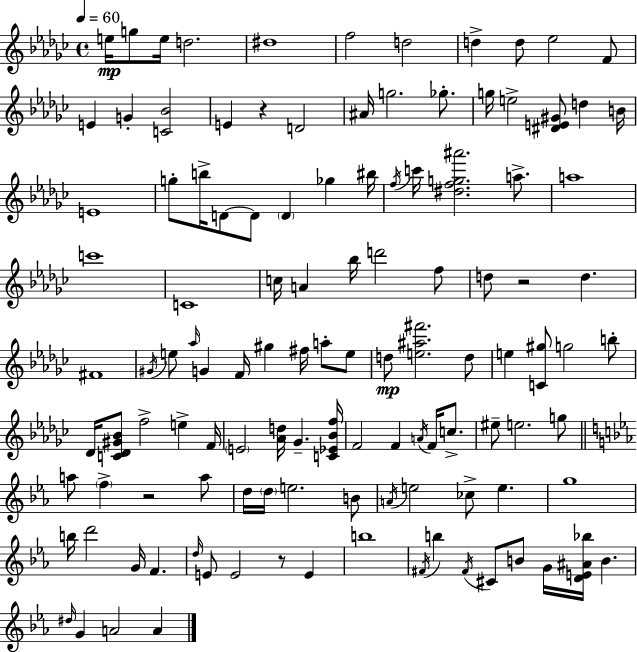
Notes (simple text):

E5/s G5/e E5/s D5/h. D#5/w F5/h D5/h D5/q D5/e Eb5/h F4/e E4/q G4/q [C4,Bb4]/h E4/q R/q D4/h A#4/s G5/h. Gb5/e. G5/s E5/h [D#4,E4,G#4]/e D5/q B4/s E4/w G5/e B5/s D4/e D4/e D4/q Gb5/q B#5/s {F5/s} C6/s [D#5,F5,G5,A#6]/h. A5/e. A5/w C6/w C4/w C5/s A4/q Bb5/s D6/h F5/e D5/e R/h D5/q. F#4/w {G#4/s} E5/e {Ab5/s} G4/q F4/s G#5/q F#5/s A5/e E5/e D5/e [E5,A#5,F#6]/h. D5/e E5/q [C4,G#5]/e G5/h B5/e Db4/s [C4,Db4,G#4,Bb4]/e F5/h E5/q F4/s E4/h [Ab4,D5]/s Gb4/q. [C4,Eb4,Bb4,F5]/s F4/h F4/q {A4/s} F4/s C5/e. E#5/e E5/h. G5/e A5/e F5/q R/h A5/e D5/s D5/s E5/h. B4/e {A4/s} E5/h Cb5/e E5/q. G5/w B5/s D6/h G4/s F4/q. {D5/s} E4/e E4/h R/e E4/q B5/w {F#4/s} B5/q {F#4/s} C#4/e B4/e G4/s [D4,E4,A#4,Bb5]/s B4/q. {D#5/s} G4/q A4/h A4/q